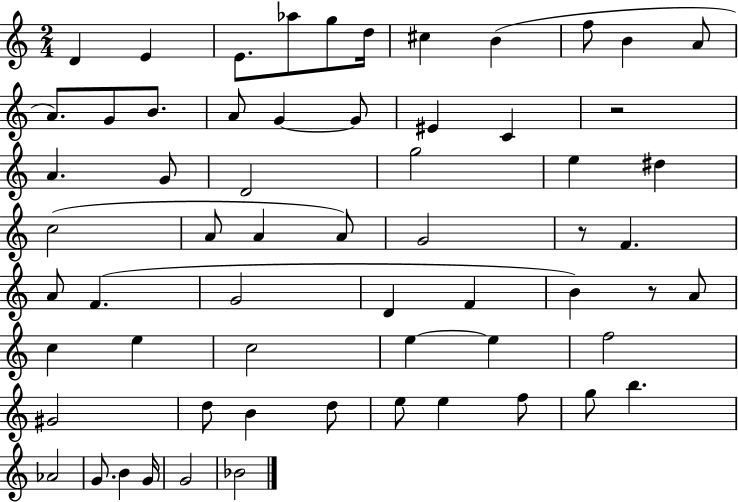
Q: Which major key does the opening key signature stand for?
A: C major